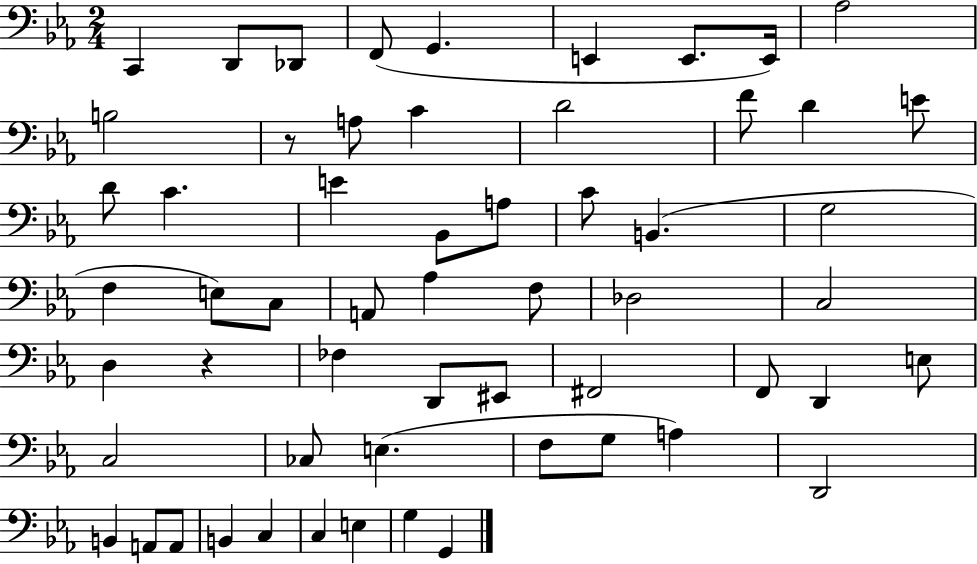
X:1
T:
M:2/4
L:1/8
K:Eb clef=bass
C,,2 D,, _D,, | (F,, G,,3 | =E,,2 =E,,3/2 =E,,/2) | A,4 |
=B,4 | z =A, C2 | D4 | F D2 =E |
D C3 | =E2 B,, =A, | C (=B,,3 | G,4 |
F,2 =E,) C, | =A,, _A,2 F, | _D,4 | C,4 |
D,2 z2 | _F,2 D,, ^E,, | ^F,,4 | F,, D,,2 =E, |
C,4 | _C, (=E,3 | F, G, =A,2) | D,,4 |
=B,,2 =A,, =A,, | =B,,2 C,2 | C,2 =E,2 | G,2 G,,2 |]